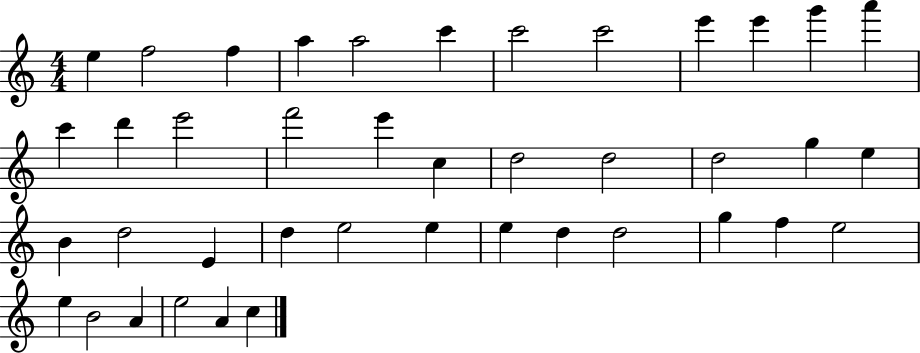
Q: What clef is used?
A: treble